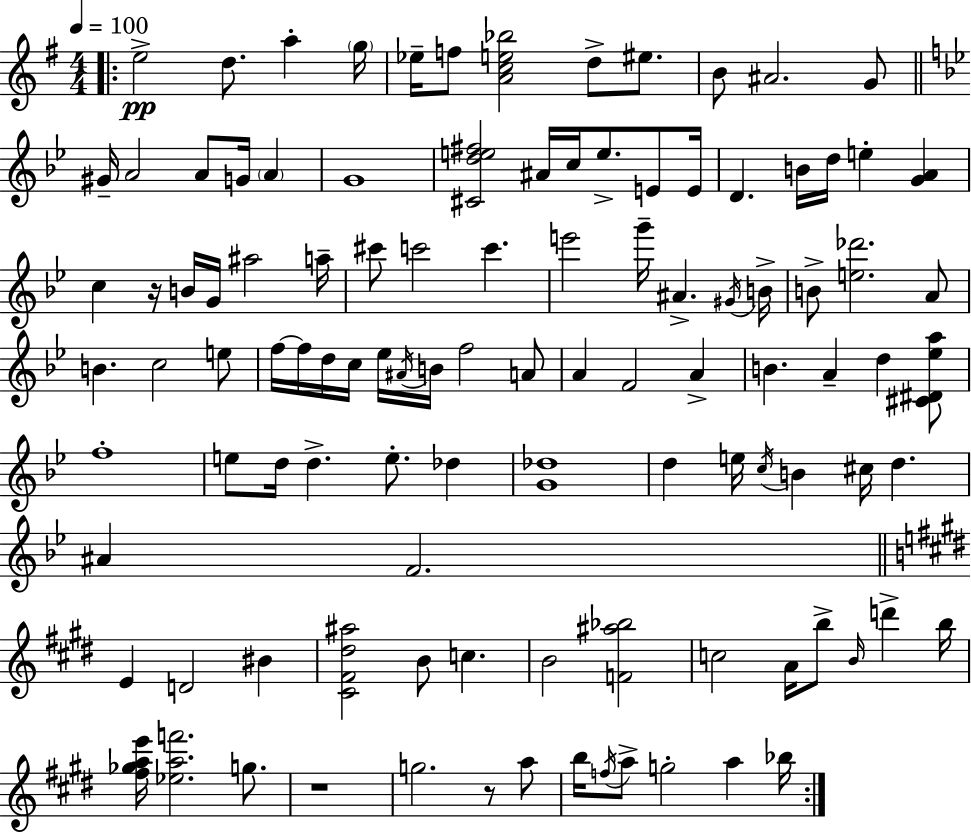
E5/h D5/e. A5/q G5/s Eb5/s F5/e [A4,C5,E5,Bb5]/h D5/e E#5/e. B4/e A#4/h. G4/e G#4/s A4/h A4/e G4/s A4/q G4/w [C#4,D5,E5,F#5]/h A#4/s C5/s E5/e. E4/e E4/s D4/q. B4/s D5/s E5/q [G4,A4]/q C5/q R/s B4/s G4/s A#5/h A5/s C#6/e C6/h C6/q. E6/h G6/s A#4/q. {G#4/s} B4/s B4/e [E5,Db6]/h. A4/e B4/q. C5/h E5/e F5/s F5/s D5/s C5/s Eb5/s {A#4/s} B4/s F5/h A4/e A4/q F4/h A4/q B4/q. A4/q D5/q [C#4,D#4,Eb5,A5]/e F5/w E5/e D5/s D5/q. E5/e. Db5/q [G4,Db5]/w D5/q E5/s {C5/s} B4/q C#5/s D5/q. A#4/q F4/h. E4/q D4/h B#4/q [C#4,F#4,D#5,A#5]/h B4/e C5/q. B4/h [F4,A#5,Bb5]/h C5/h A4/s B5/e {B4/s} D6/q B5/s [F#5,Gb5,A5,E6]/s [Eb5,A5,F6]/h. G5/e. R/w G5/h. R/e A5/e B5/s {F5/s} A5/e G5/h A5/q Bb5/s